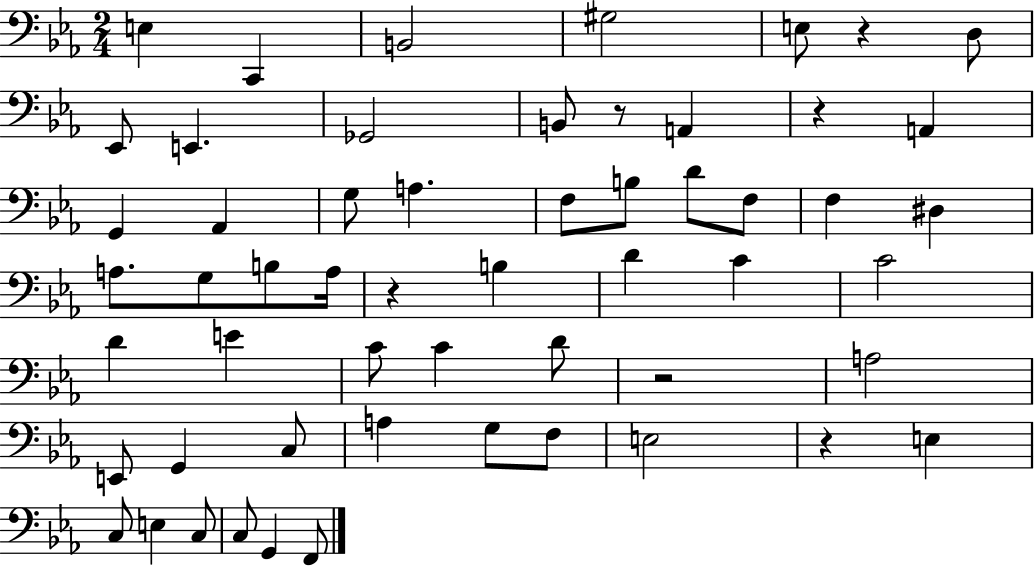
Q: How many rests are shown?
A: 6